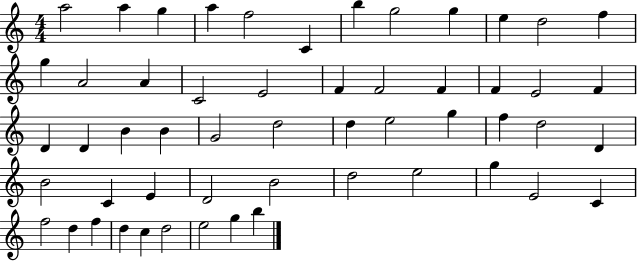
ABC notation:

X:1
T:
M:4/4
L:1/8
K:C
a4 a2 g2 | a2 f4 C2 | b2 g4 g2 | e2 d4 f2 |
g2 A4 A2 | C4 E4 | F2 F4 F2 | F2 E4 F2 |
D2 D2 B2 B2 | G4 d4 | d2 e4 g2 | f2 d4 D2 |
B4 C2 E2 | D4 B4 | d4 e4 | g2 E4 C2 |
f4 d2 f2 | d2 c2 d4 | e4 g2 b2 |]